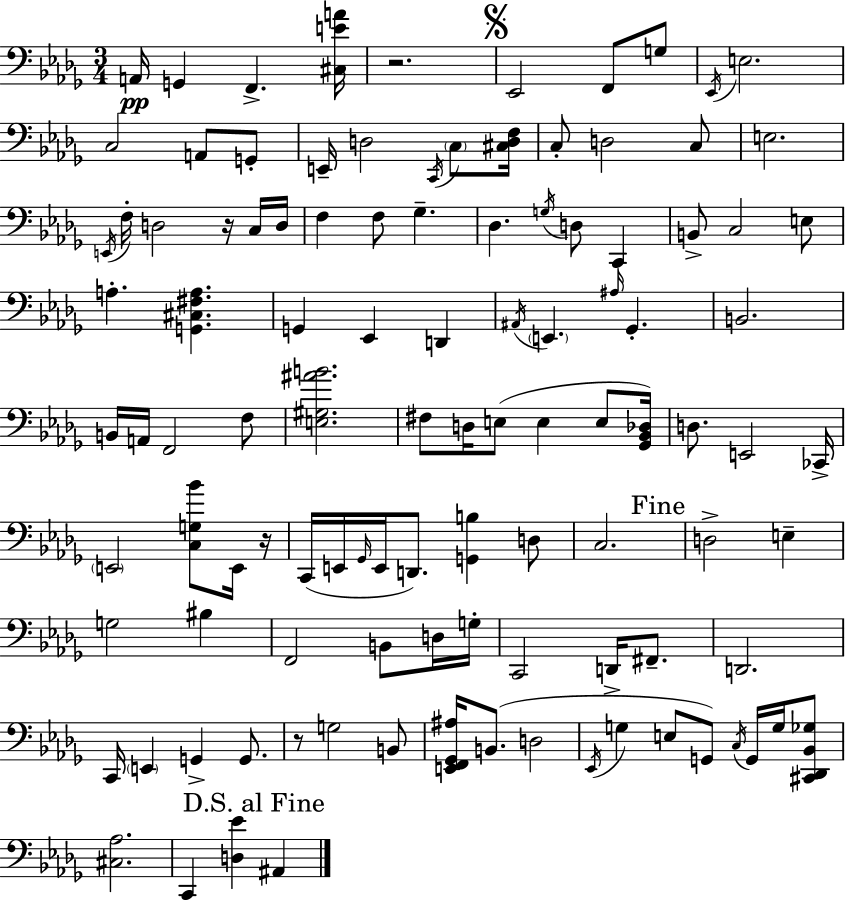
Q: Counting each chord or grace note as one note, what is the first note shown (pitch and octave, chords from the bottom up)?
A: A2